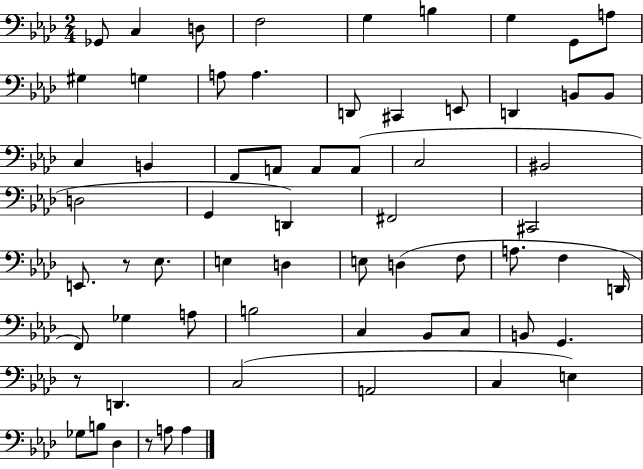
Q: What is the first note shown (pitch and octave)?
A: Gb2